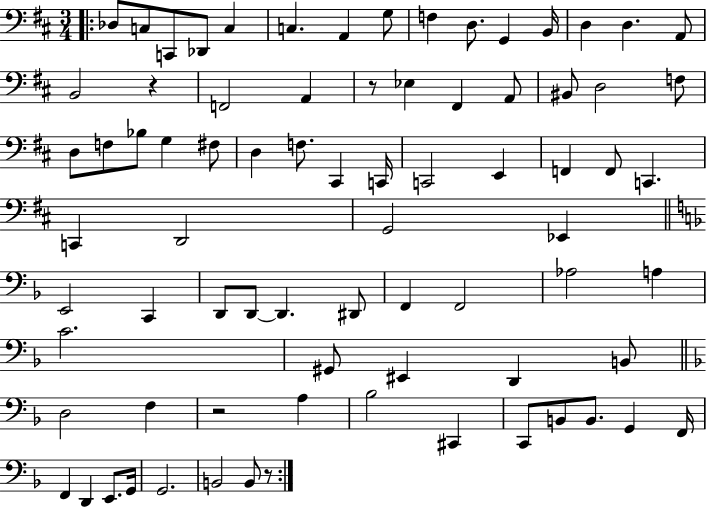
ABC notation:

X:1
T:
M:3/4
L:1/8
K:D clef=bass
|: _D, =C, =C,, _D,, =C,2 | =C,3 A,,2 G, | =F,2 D,3/2 G,,2 B,,/2 | D,2 D,3 A,, |
B,,4 z2 | =F,,4 A,,2 | z _E,2 F,,2 A,, | ^B,, D,4 =F, |
D, =F, _B, G,2 ^F, | D,2 =F,3/2 C,,2 =C,,/2 | =C,,4 E,,2 | =F,,2 =F,, =C,,3 |
=C,,2 D,,4 | G,,4 _E,,2 ||
K:F clef=bass
E,,4 C,,2 | D,, D,,- D,,3 ^D,, | F,,2 F,,4 | _A,4 =A,2 |
C6 | ^G,, ^E,,2 D,,2 =B,, ||
K:F clef=bass
D,4 F,2 | z4 A,2 | B,4 ^C,,2 | C,, =B,, =B,,3/2 G,,2 F,,/2 |
F,,2 D,,2 E,,3/2 G,,/2 | G,,6 | =B,,4 =B,, z :|